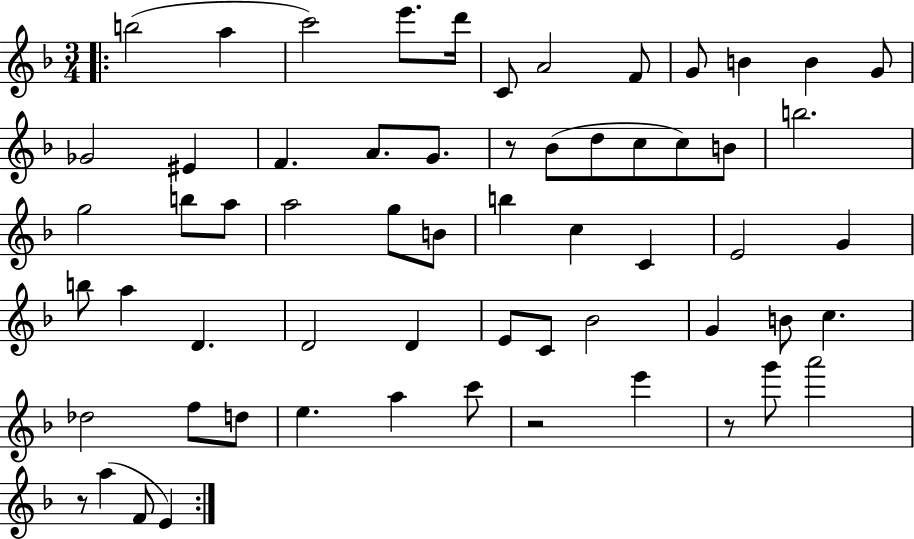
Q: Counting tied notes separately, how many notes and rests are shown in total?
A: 61